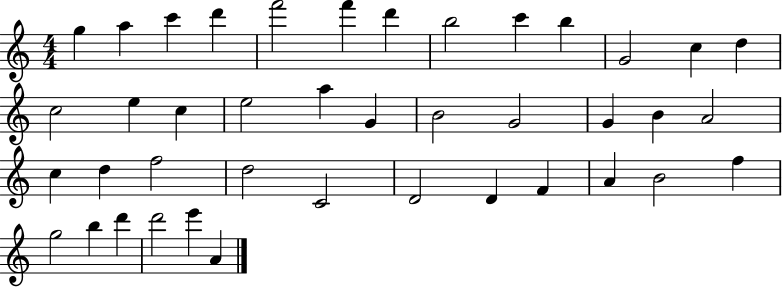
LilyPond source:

{
  \clef treble
  \numericTimeSignature
  \time 4/4
  \key c \major
  g''4 a''4 c'''4 d'''4 | f'''2 f'''4 d'''4 | b''2 c'''4 b''4 | g'2 c''4 d''4 | \break c''2 e''4 c''4 | e''2 a''4 g'4 | b'2 g'2 | g'4 b'4 a'2 | \break c''4 d''4 f''2 | d''2 c'2 | d'2 d'4 f'4 | a'4 b'2 f''4 | \break g''2 b''4 d'''4 | d'''2 e'''4 a'4 | \bar "|."
}